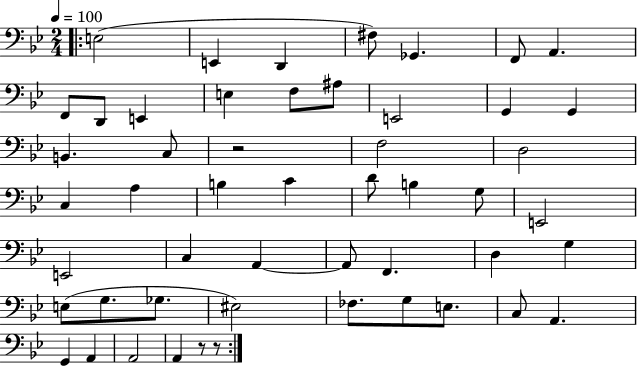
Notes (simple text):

E3/h E2/q D2/q F#3/e Gb2/q. F2/e A2/q. F2/e D2/e E2/q E3/q F3/e A#3/e E2/h G2/q G2/q B2/q. C3/e R/h F3/h D3/h C3/q A3/q B3/q C4/q D4/e B3/q G3/e E2/h E2/h C3/q A2/q A2/e F2/q. D3/q G3/q E3/e G3/e. Gb3/e. E#3/h Fb3/e. G3/e E3/e. C3/e A2/q. G2/q A2/q A2/h A2/q R/e R/e